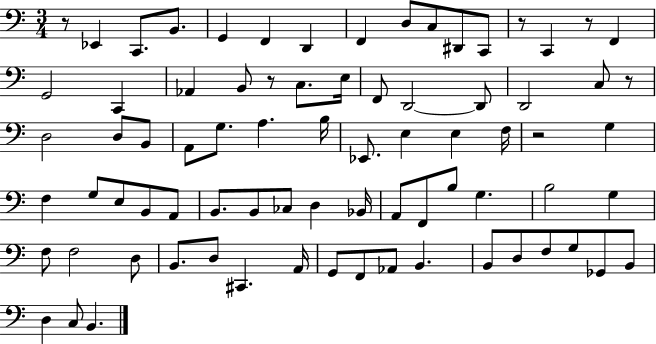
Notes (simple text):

R/e Eb2/q C2/e. B2/e. G2/q F2/q D2/q F2/q D3/e C3/e D#2/e C2/e R/e C2/q R/e F2/q G2/h C2/q Ab2/q B2/e R/e C3/e. E3/s F2/e D2/h D2/e D2/h C3/e R/e D3/h D3/e B2/e A2/e G3/e. A3/q. B3/s Eb2/e. E3/q E3/q F3/s R/h G3/q F3/q G3/e E3/e B2/e A2/e B2/e. B2/e Cb3/e D3/q Bb2/s A2/e F2/e B3/e G3/q. B3/h G3/q F3/e F3/h D3/e B2/e. D3/e C#2/q. A2/s G2/e F2/e Ab2/e B2/q. B2/e D3/e F3/e G3/e Gb2/e B2/e D3/q C3/e B2/q.